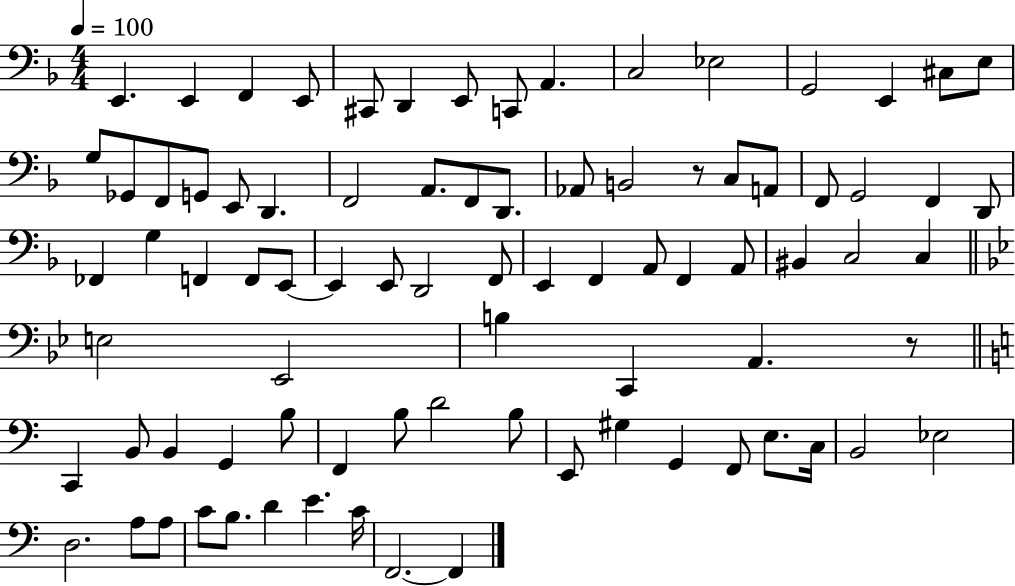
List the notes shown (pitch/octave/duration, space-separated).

E2/q. E2/q F2/q E2/e C#2/e D2/q E2/e C2/e A2/q. C3/h Eb3/h G2/h E2/q C#3/e E3/e G3/e Gb2/e F2/e G2/e E2/e D2/q. F2/h A2/e. F2/e D2/e. Ab2/e B2/h R/e C3/e A2/e F2/e G2/h F2/q D2/e Fb2/q G3/q F2/q F2/e E2/e E2/q E2/e D2/h F2/e E2/q F2/q A2/e F2/q A2/e B#2/q C3/h C3/q E3/h Eb2/h B3/q C2/q A2/q. R/e C2/q B2/e B2/q G2/q B3/e F2/q B3/e D4/h B3/e E2/e G#3/q G2/q F2/e E3/e. C3/s B2/h Eb3/h D3/h. A3/e A3/e C4/e B3/e. D4/q E4/q. C4/s F2/h. F2/q